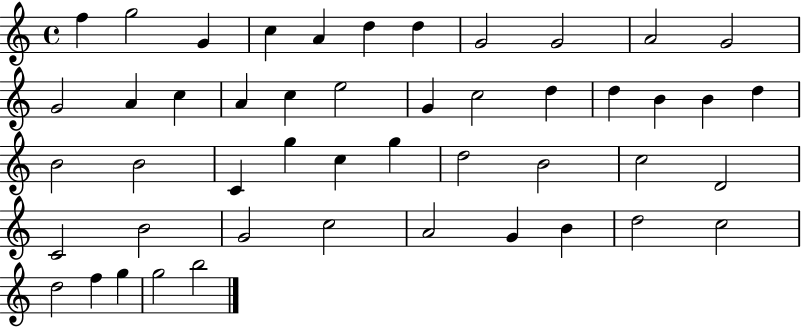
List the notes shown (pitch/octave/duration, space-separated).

F5/q G5/h G4/q C5/q A4/q D5/q D5/q G4/h G4/h A4/h G4/h G4/h A4/q C5/q A4/q C5/q E5/h G4/q C5/h D5/q D5/q B4/q B4/q D5/q B4/h B4/h C4/q G5/q C5/q G5/q D5/h B4/h C5/h D4/h C4/h B4/h G4/h C5/h A4/h G4/q B4/q D5/h C5/h D5/h F5/q G5/q G5/h B5/h